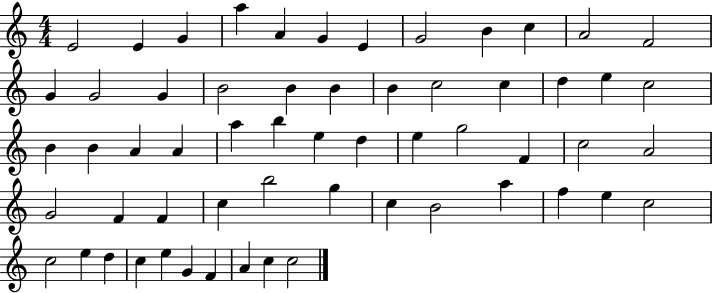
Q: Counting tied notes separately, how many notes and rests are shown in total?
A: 59